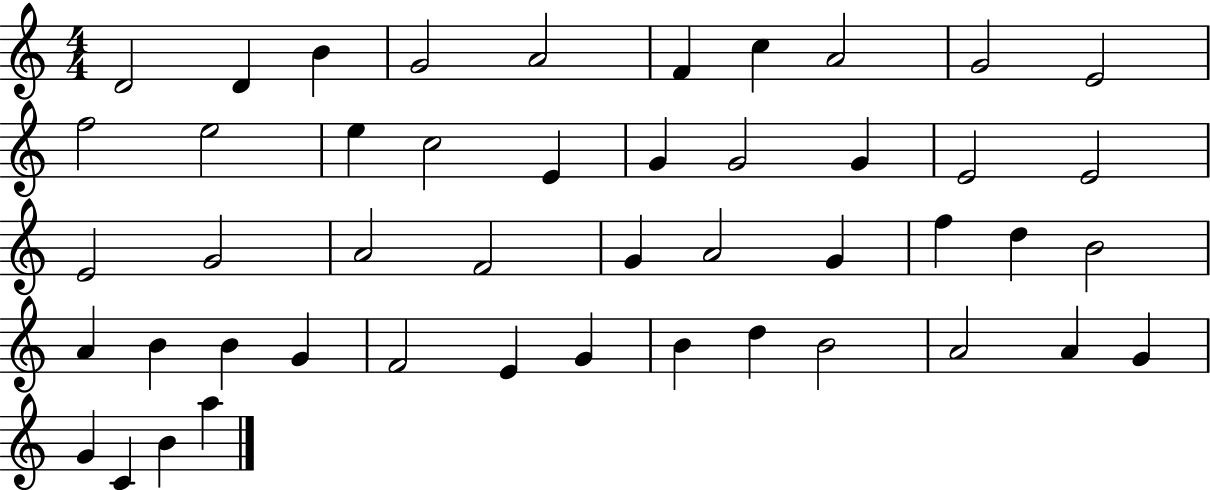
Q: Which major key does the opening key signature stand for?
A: C major